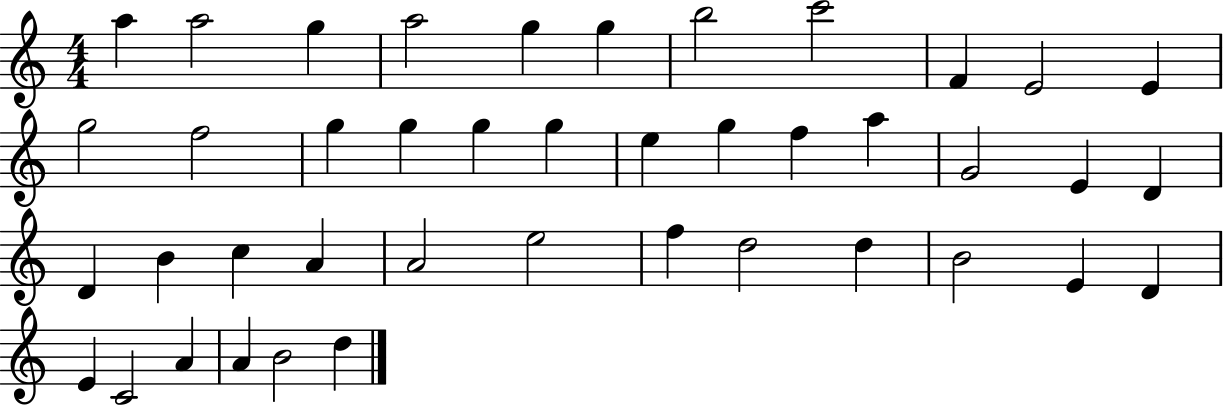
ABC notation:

X:1
T:
M:4/4
L:1/8
K:C
a2 a4 g2 | a4 g2 g2 | b4 c'4 | F2 E4 E2 |
g4 f4 | g2 g2 g2 g2 | e2 g2 f2 a2 | G4 E2 D2 |
D2 B2 c2 A2 | A4 e4 | f2 d4 d2 | B4 E2 D2 |
E2 C4 A2 | A2 B4 d2 |]